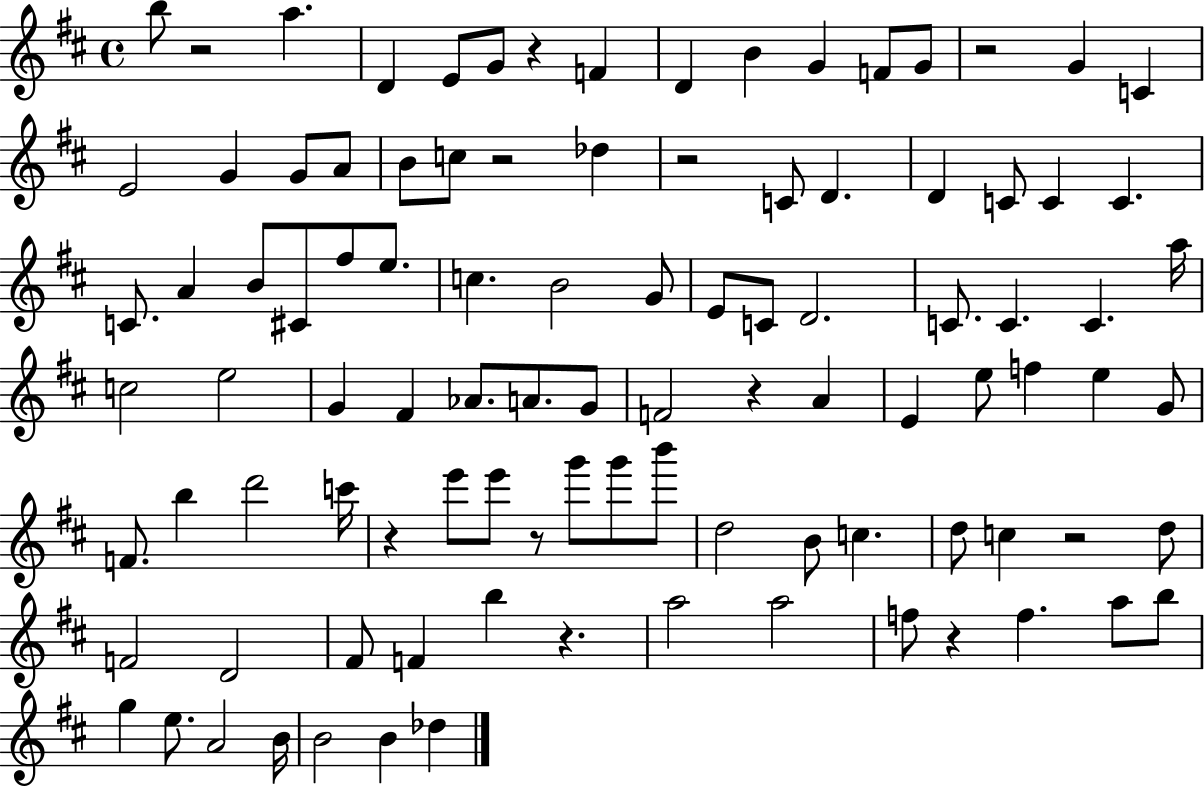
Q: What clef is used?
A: treble